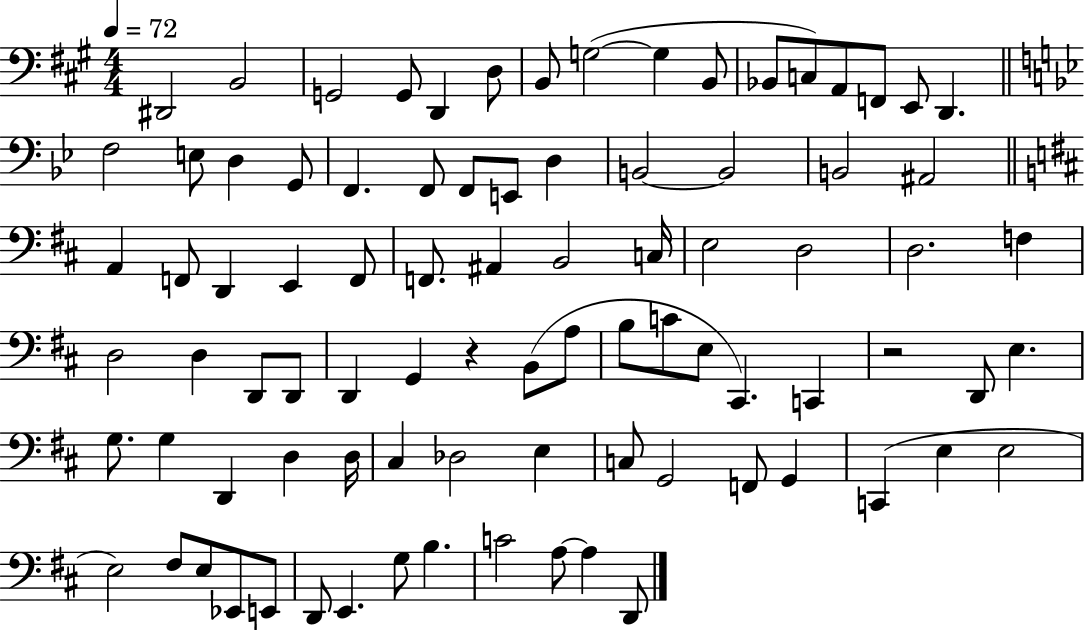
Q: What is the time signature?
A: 4/4